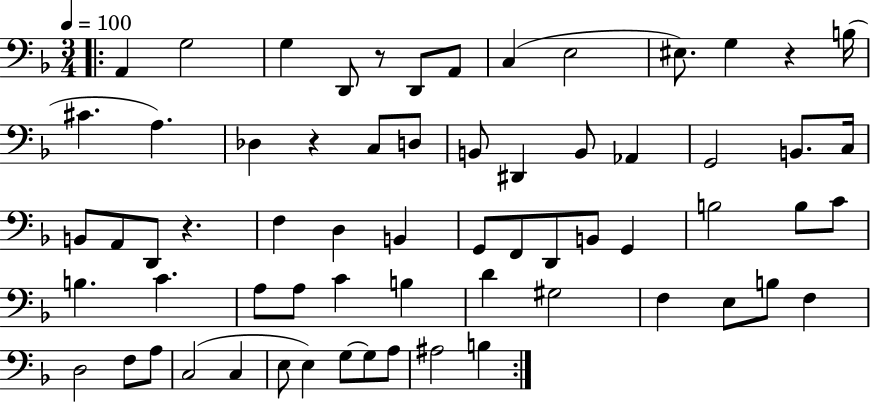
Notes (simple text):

A2/q G3/h G3/q D2/e R/e D2/e A2/e C3/q E3/h E#3/e. G3/q R/q B3/s C#4/q. A3/q. Db3/q R/q C3/e D3/e B2/e D#2/q B2/e Ab2/q G2/h B2/e. C3/s B2/e A2/e D2/e R/q. F3/q D3/q B2/q G2/e F2/e D2/e B2/e G2/q B3/h B3/e C4/e B3/q. C4/q. A3/e A3/e C4/q B3/q D4/q G#3/h F3/q E3/e B3/e F3/q D3/h F3/e A3/e C3/h C3/q E3/e E3/q G3/e G3/e A3/e A#3/h B3/q